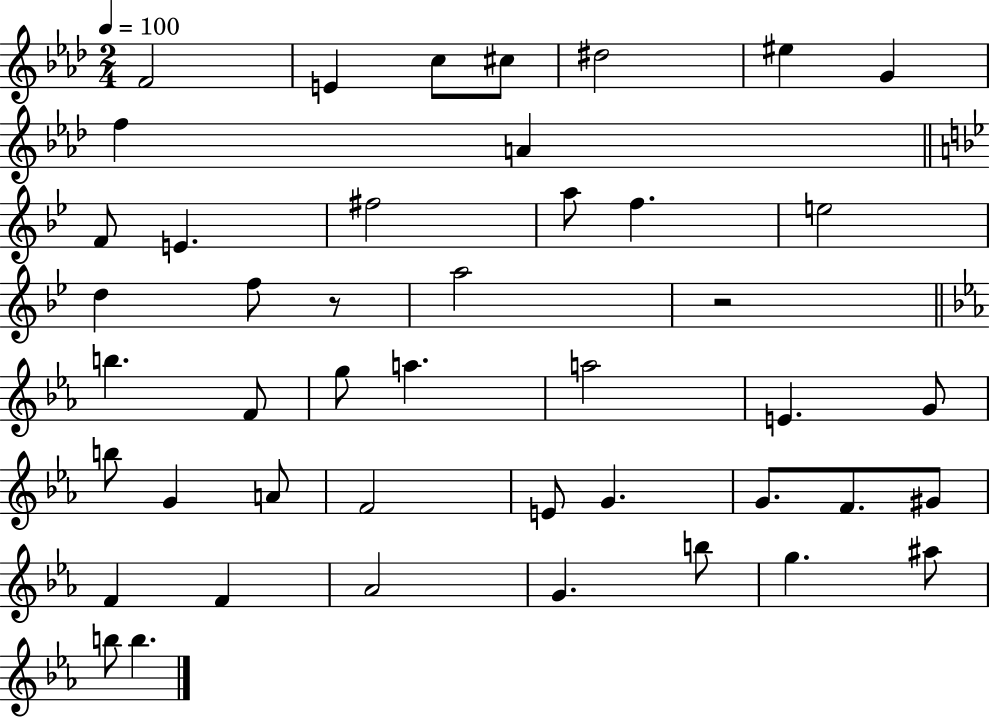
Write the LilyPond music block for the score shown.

{
  \clef treble
  \numericTimeSignature
  \time 2/4
  \key aes \major
  \tempo 4 = 100
  f'2 | e'4 c''8 cis''8 | dis''2 | eis''4 g'4 | \break f''4 a'4 | \bar "||" \break \key bes \major f'8 e'4. | fis''2 | a''8 f''4. | e''2 | \break d''4 f''8 r8 | a''2 | r2 | \bar "||" \break \key ees \major b''4. f'8 | g''8 a''4. | a''2 | e'4. g'8 | \break b''8 g'4 a'8 | f'2 | e'8 g'4. | g'8. f'8. gis'8 | \break f'4 f'4 | aes'2 | g'4. b''8 | g''4. ais''8 | \break b''8 b''4. | \bar "|."
}